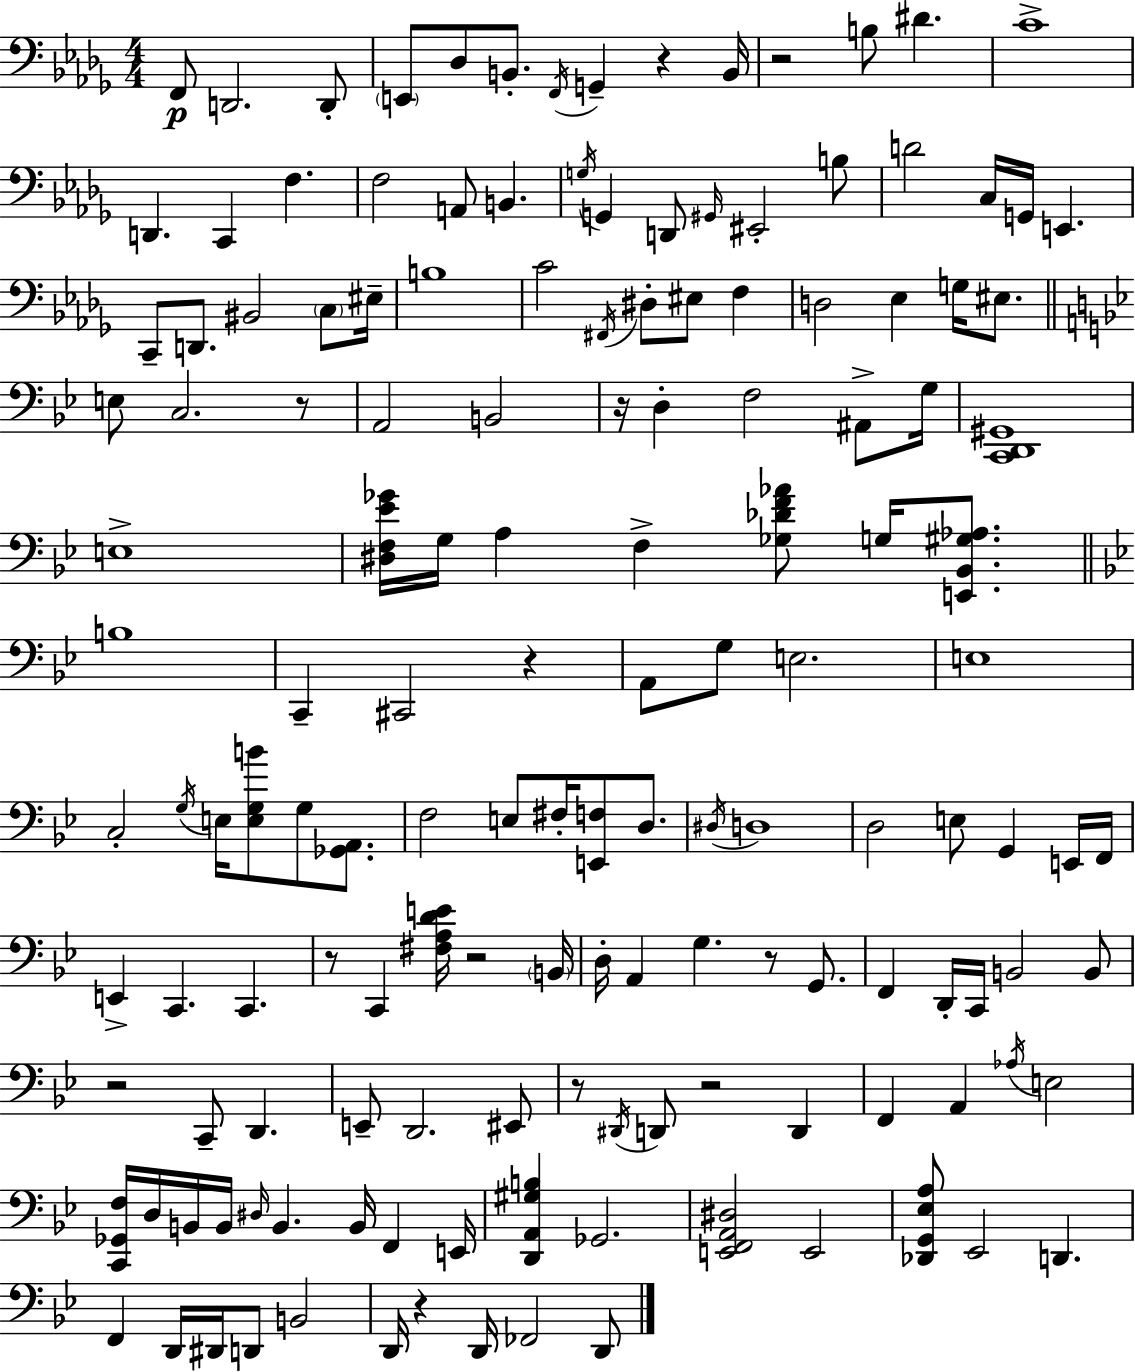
X:1
T:
M:4/4
L:1/8
K:Bbm clef=bass
!p!F,, =D,,6 .=D,, | =E,, D, .=B,,3/2 {/F,,/2} !tenuto!=G,,2 z2 =B,,/2 | z4 =B, ^D3 | !accent!C8 |
=D,,3 C,,2 F,3 | F,4 =A,, =B,,3 | {/=G,/2} =G,,2 =D,, {^G,,/2} .^E,,4 =B, | =D4 C,/2 =G,,/2 =E,,3 |
!tenuto!C,, =D,,3/2 ^B,,4 C, !tenuto!^E,/2 | =B,8 | C4 {/^F,,/2} .^D, ^E, =F,2 | =D,4 E,2 =G,/2 ^E,3/2 ||
K:Gm clef=bass
=E, C,6 z | A,,4 =B,,4 | z/2 .D,2 F,4 !accent!^A,, G,/2 | [C,,D,,^G,,]8 |
!accent!=E,8 | [^D,F,E_G]/2 =G,/2 A,2 !accent!F,2 [_G,_DF_A] =G,/2 [=E,,B,,^G,_A,]3/2 ||
K:Bb clef=bass
=B,8 | !tenuto!C,,2 ^C,,4 z2 | A,, G, =E,6 | =E,8 |
.C,4 {/G,/2} =E,/2 [=E,G,=B] G, [_G,,A,,]3/2 | F,4 =E, .^F,/2 [=E,,=F,] D,3/2 | {/^D,/2} =D,8 | D,4 =E, G,,2 =E,,/2 F,,/2 |
!accent!=E,,2 C,,3 C,,3 | z C,,2 [^F,A,D=E]/2 z4 =B,,/2 | .D,/2 A,,2 G,3 z G,,3/2 | F,,2 .D,,/2 C,,/2 =B,,4 =B,, |
z4 !tenuto!C,, D,,3 | !tenuto!=E,, D,,6 ^E,, | z {/^D,,/2} =D,, z4 =D,,2 | F,,2 A,,2 {/_A,/2} =E,4 |
[C,,_G,,F,]/2 D,/2 =B,,/2 =B,,/2 {^D,/2} =B,,3 =B,,/2 F,,2 =E,,/2 | [D,,A,,^G,=B,]2 _G,,6 | [=E,,F,,A,,^D,]4 =E,,4 | [_D,,G,,E,A,] E,,4 =D,,3 |
F,,2 D,,/2 ^D,,/2 =D,, =B,,4 | D,,/2 z2 D,,/2 _F,,4 D,, |]